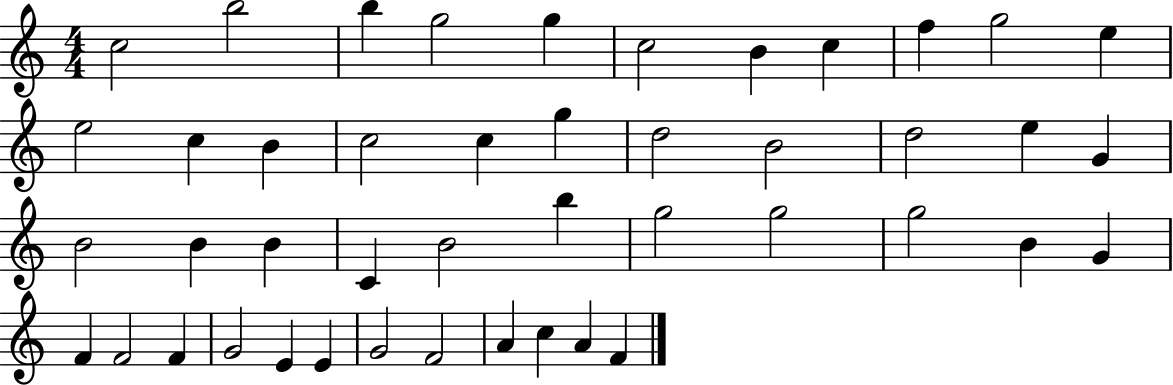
C5/h B5/h B5/q G5/h G5/q C5/h B4/q C5/q F5/q G5/h E5/q E5/h C5/q B4/q C5/h C5/q G5/q D5/h B4/h D5/h E5/q G4/q B4/h B4/q B4/q C4/q B4/h B5/q G5/h G5/h G5/h B4/q G4/q F4/q F4/h F4/q G4/h E4/q E4/q G4/h F4/h A4/q C5/q A4/q F4/q